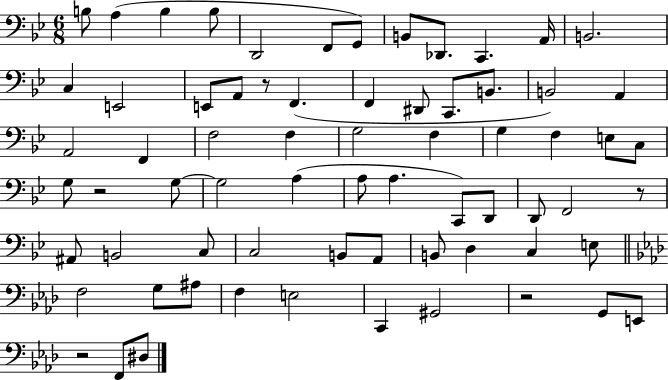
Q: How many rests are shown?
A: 5